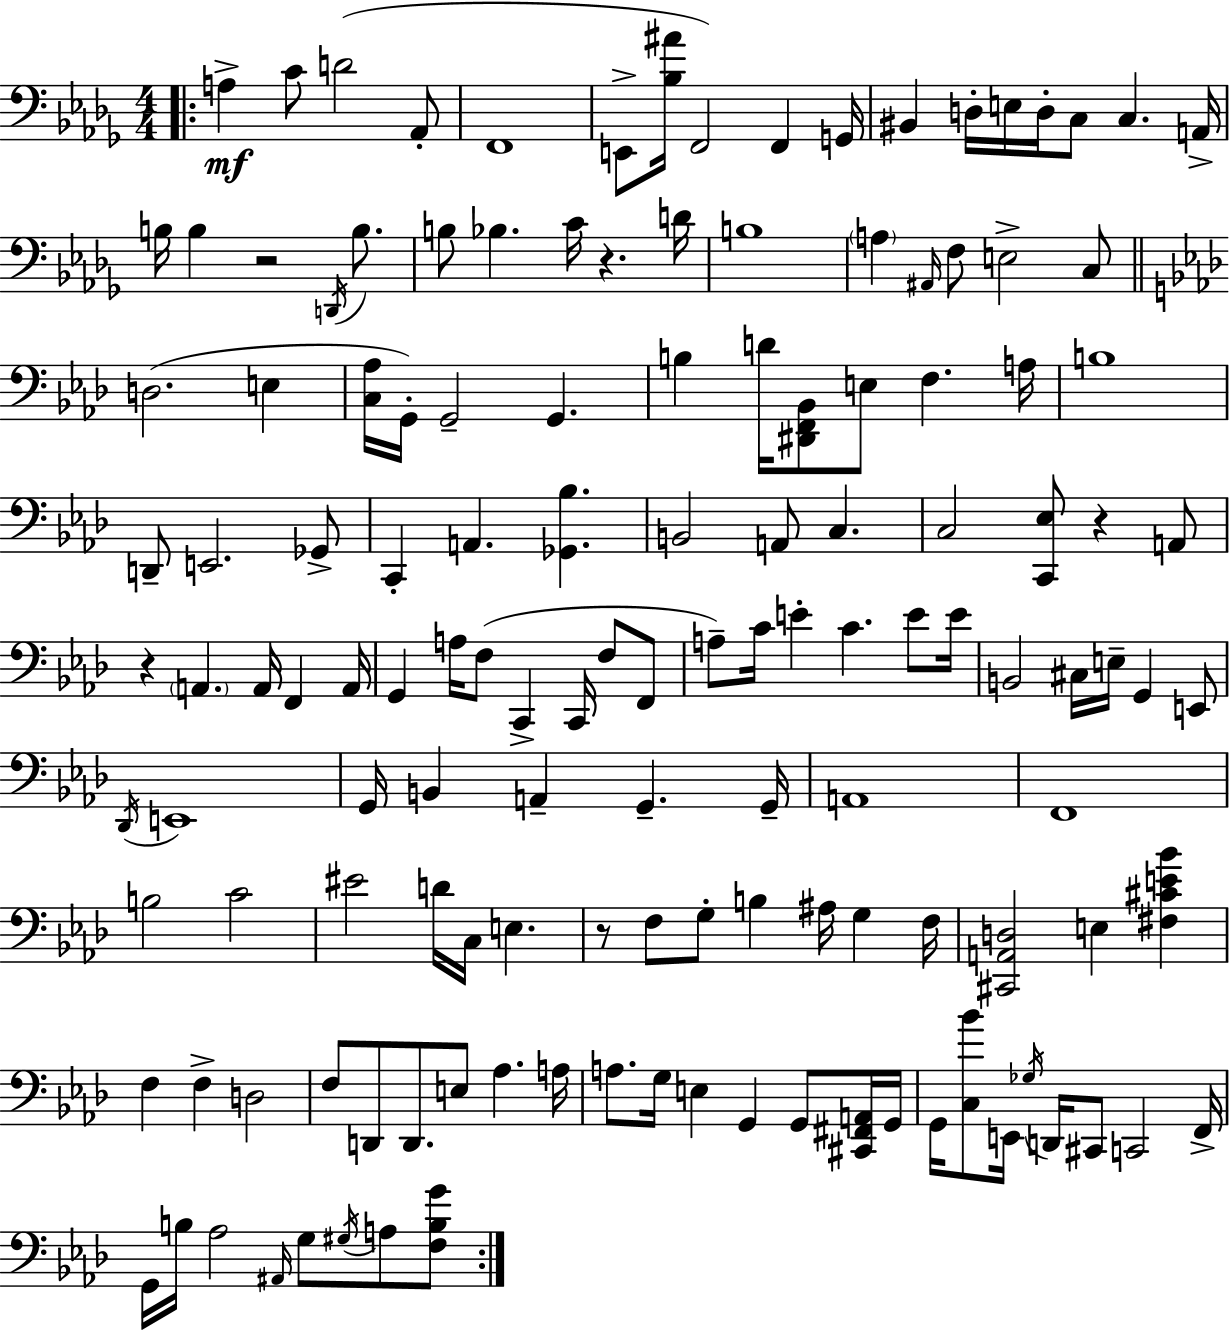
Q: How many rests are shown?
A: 5